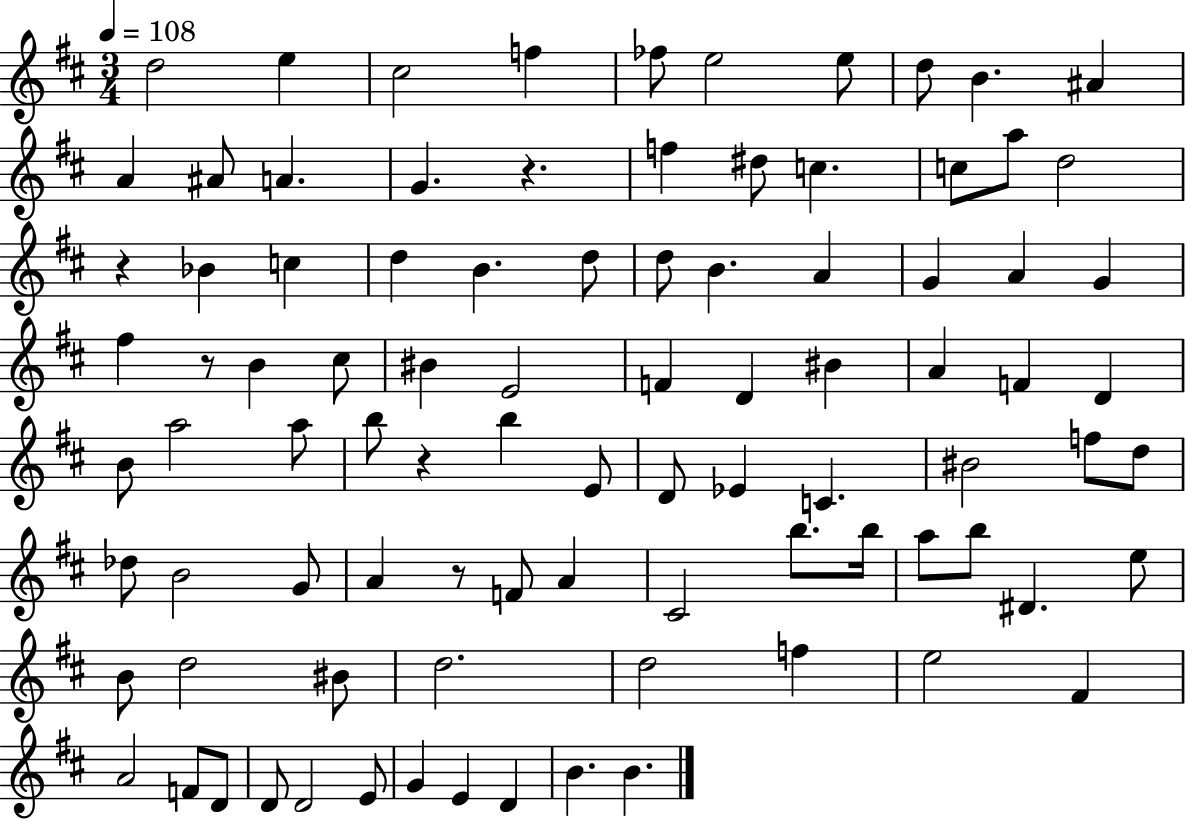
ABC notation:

X:1
T:
M:3/4
L:1/8
Q:1/4=108
K:D
d4 e2 | c4 =f2 | _f e4 e | d B3 ^A2 |
A2 ^A =A3 | G3 z3 | =f2 ^d =c3 | =c a d4 |
z2 _B2 =c2 | d2 B3 d | d B3 A2 | G2 A2 G2 |
f2 z B2 c | ^B2 E4 | =F2 D2 ^B2 | A2 =F2 D2 |
B a4 a | b z2 b2 E | D _E2 =C3 | ^B4 =f d |
_d B4 G | A2 z =F A2 | C4 b3/2 b/2 | a b ^D3 e |
B d4 ^B | d6 | d4 =f2 | e4 F2 |
A4 =F D | D D4 E | G2 E2 D2 | B3 B3 |]